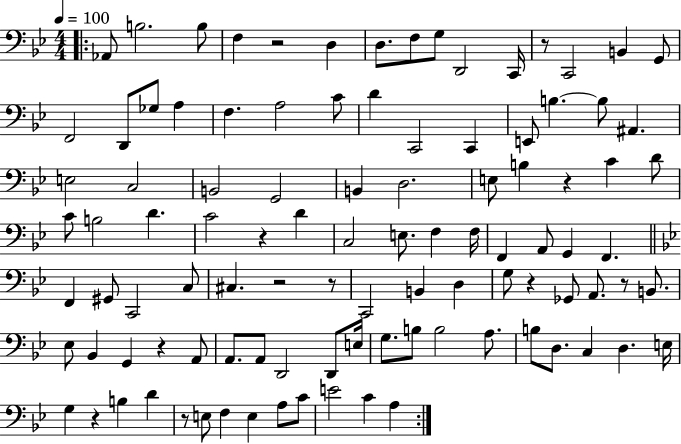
{
  \clef bass
  \numericTimeSignature
  \time 4/4
  \key bes \major
  \tempo 4 = 100
  \repeat volta 2 { \bar ".|:" aes,8 b2. b8 | f4 r2 d4 | d8. f8 g8 d,2 c,16 | r8 c,2 b,4 g,8 | \break f,2 d,8 ges8 a4 | f4. a2 c'8 | d'4 c,2 c,4 | e,8 b4.~ b8 ais,4. | \break e2 c2 | b,2 g,2 | b,4 d2. | e8 b4 r4 c'4 d'8 | \break c'8 b2 d'4. | c'2 r4 d'4 | c2 e8. f4 f16 | f,4 a,8 g,4 f,4. | \break \bar "||" \break \key g \minor f,4 gis,8 c,2 c8 | cis4. r2 r8 | c,2 b,4 d4 | g8 r4 ges,8 a,8. r8 b,8. | \break ees8 bes,4 g,4 r4 a,8 | a,8. a,8 d,2 d,8 e16 | g8. b8 b2 a8. | b8 d8. c4 d4. e16 | \break g4 r4 b4 d'4 | r8 e8 f4 e4 a8 c'8 | e'2 c'4 a4 | }
}